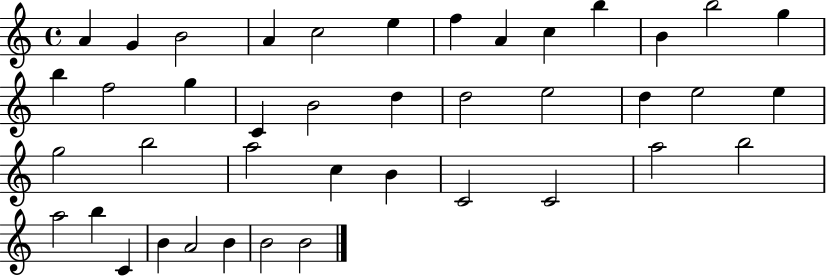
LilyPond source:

{
  \clef treble
  \time 4/4
  \defaultTimeSignature
  \key c \major
  a'4 g'4 b'2 | a'4 c''2 e''4 | f''4 a'4 c''4 b''4 | b'4 b''2 g''4 | \break b''4 f''2 g''4 | c'4 b'2 d''4 | d''2 e''2 | d''4 e''2 e''4 | \break g''2 b''2 | a''2 c''4 b'4 | c'2 c'2 | a''2 b''2 | \break a''2 b''4 c'4 | b'4 a'2 b'4 | b'2 b'2 | \bar "|."
}